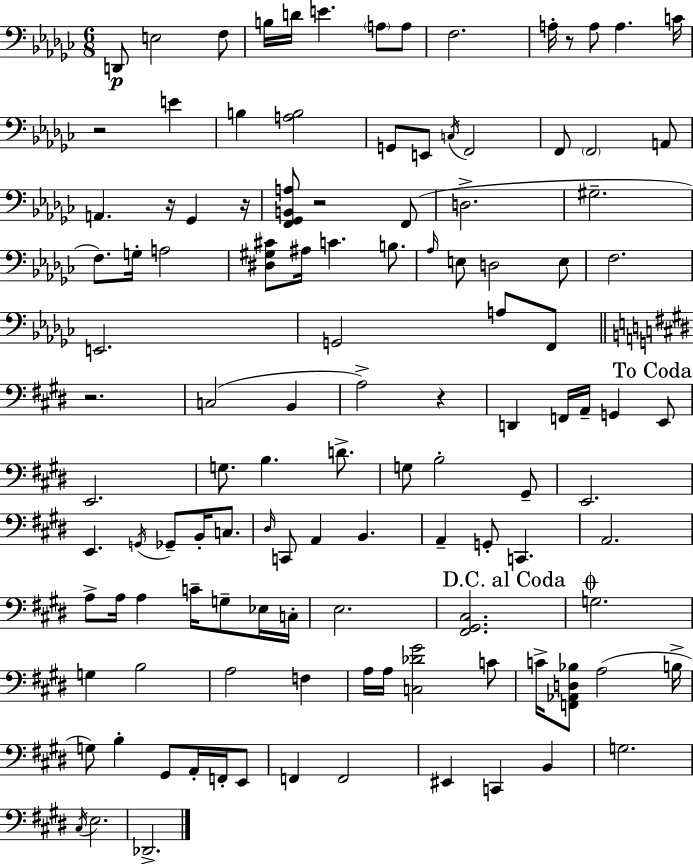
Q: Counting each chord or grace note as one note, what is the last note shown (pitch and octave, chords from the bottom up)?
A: Db2